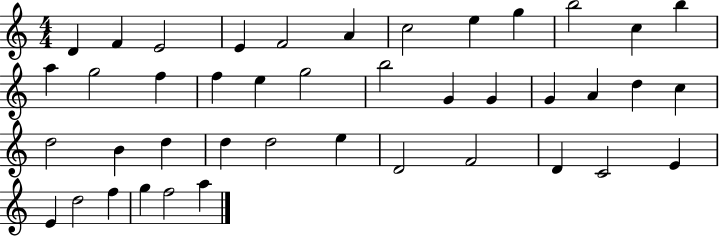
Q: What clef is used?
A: treble